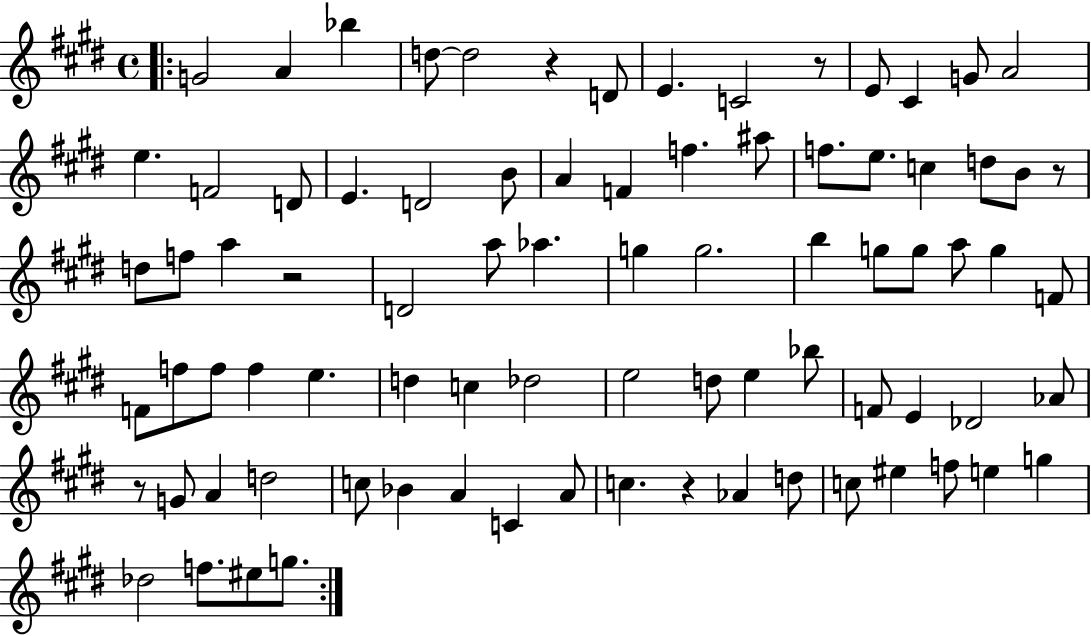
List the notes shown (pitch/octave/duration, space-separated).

G4/h A4/q Bb5/q D5/e D5/h R/q D4/e E4/q. C4/h R/e E4/e C#4/q G4/e A4/h E5/q. F4/h D4/e E4/q. D4/h B4/e A4/q F4/q F5/q. A#5/e F5/e. E5/e. C5/q D5/e B4/e R/e D5/e F5/e A5/q R/h D4/h A5/e Ab5/q. G5/q G5/h. B5/q G5/e G5/e A5/e G5/q F4/e F4/e F5/e F5/e F5/q E5/q. D5/q C5/q Db5/h E5/h D5/e E5/q Bb5/e F4/e E4/q Db4/h Ab4/e R/e G4/e A4/q D5/h C5/e Bb4/q A4/q C4/q A4/e C5/q. R/q Ab4/q D5/e C5/e E#5/q F5/e E5/q G5/q Db5/h F5/e. E#5/e G5/e.